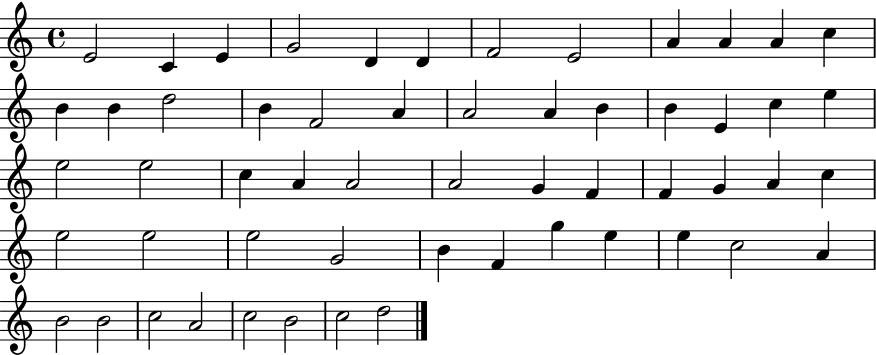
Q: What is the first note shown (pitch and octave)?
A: E4